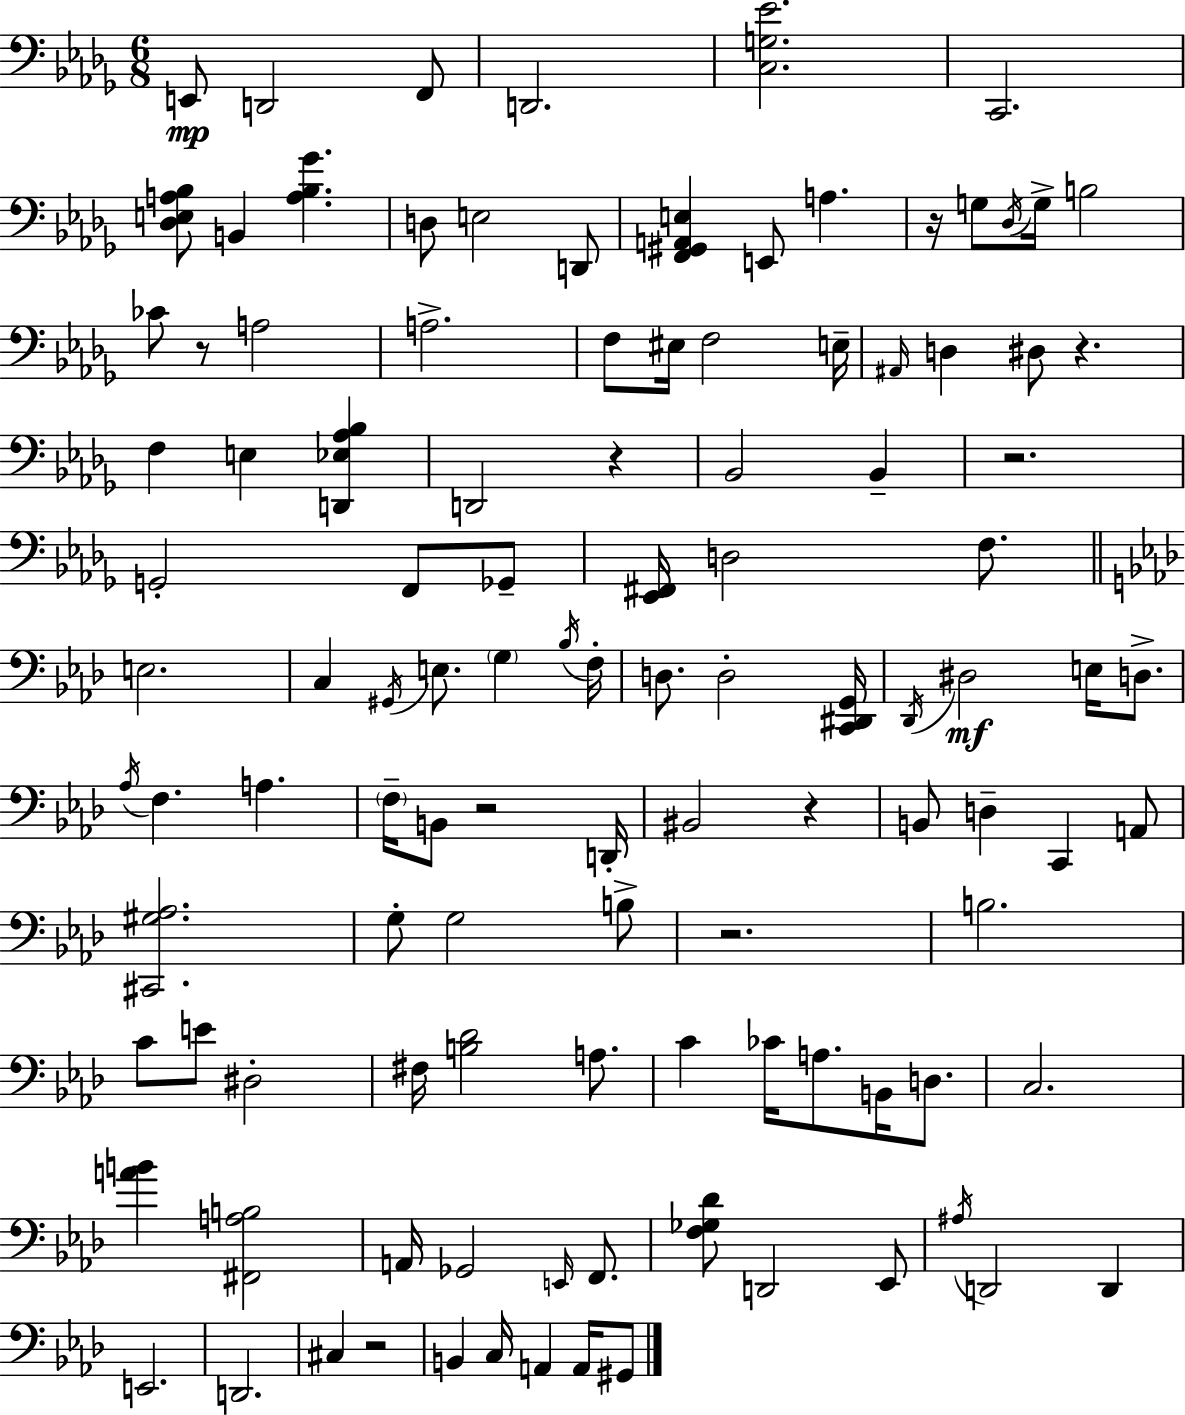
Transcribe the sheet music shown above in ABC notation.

X:1
T:
M:6/8
L:1/8
K:Bbm clef=bass
!mp!=E,, =D,,4 F,, | =D,,6 | [C,=G,E]6 | C,,6 |
[D,=E,=A,B,] =B,,2 [=A,_B,G]3 | =D, =E,4 =D,, | [F,,^G,,=A,,=E,]2 =E,, =A,3 | z/2 =G, {/D,/2} !accent!=G,/2 =B,4 |
_C z =A,4 | !accent!=A,6 | F, ^E,/2 F,4 !tenuto!=E,/2 | {^A,,/2} =D,2 ^D, z3 |
F,2 =E,2 [=D,,_E,A,B,]2 | =D,,4 z2 | B,,4 !tenuto!B,,2 | z6 |
.=G,,4 F,, !tenuto!_G,, | [E,,^F,,]/2 =D,4 =F,3/2 ||
K:Ab clef=bass
=E,6 | C,2 {/^G,,/2} =E,3/2 =G,2 {/B,/2} .F,/2 | =D,3/2 .=D,4 [C,,^D,,G,,]/2 | {/D,,/2} !mf!^D,4 =E,/2 !accent!=D,3/2 |
{/A,/2} F,3 =A,3 | !tenuto!F,/2 =B,, z4 .=D,,/2 | ^B,,4 z2 | =B,, !tenuto!=D,2 C,,2 =A,, |
[^C,,^G,A,]6 | .G, G,4 !accent!=B, | z6 | =B,6 |
C =E .^D,4 | ^F,/2 [=B,D]4 =A,3/2 | C2 _C/2 =A,3/2 =B,,/2 =D,3/2 | C,6 |
[=A=B]2 [^F,,=A,=B,]4 | =A,,/2 _G,,4 {=E,,/2} F,,3/2 | [F,_G,D] =D,,4 E,, | {/^A,/2} =D,,4 =D,,2 |
=E,,6 | =D,,6 | ^C,2 z4 | =B,,2 C,/2 =A,,2 =A,,/2 ^G,, |]